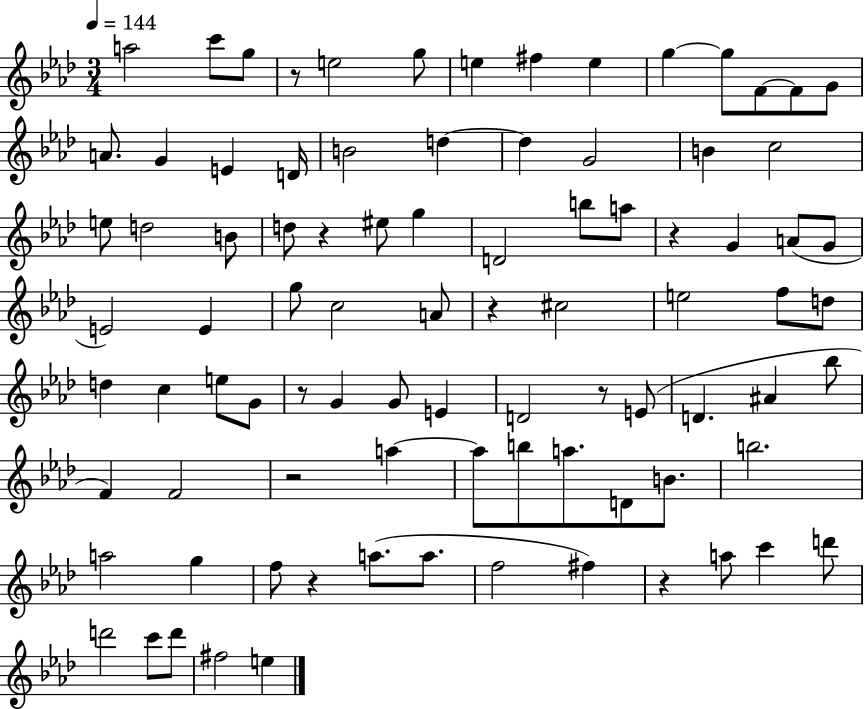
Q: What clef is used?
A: treble